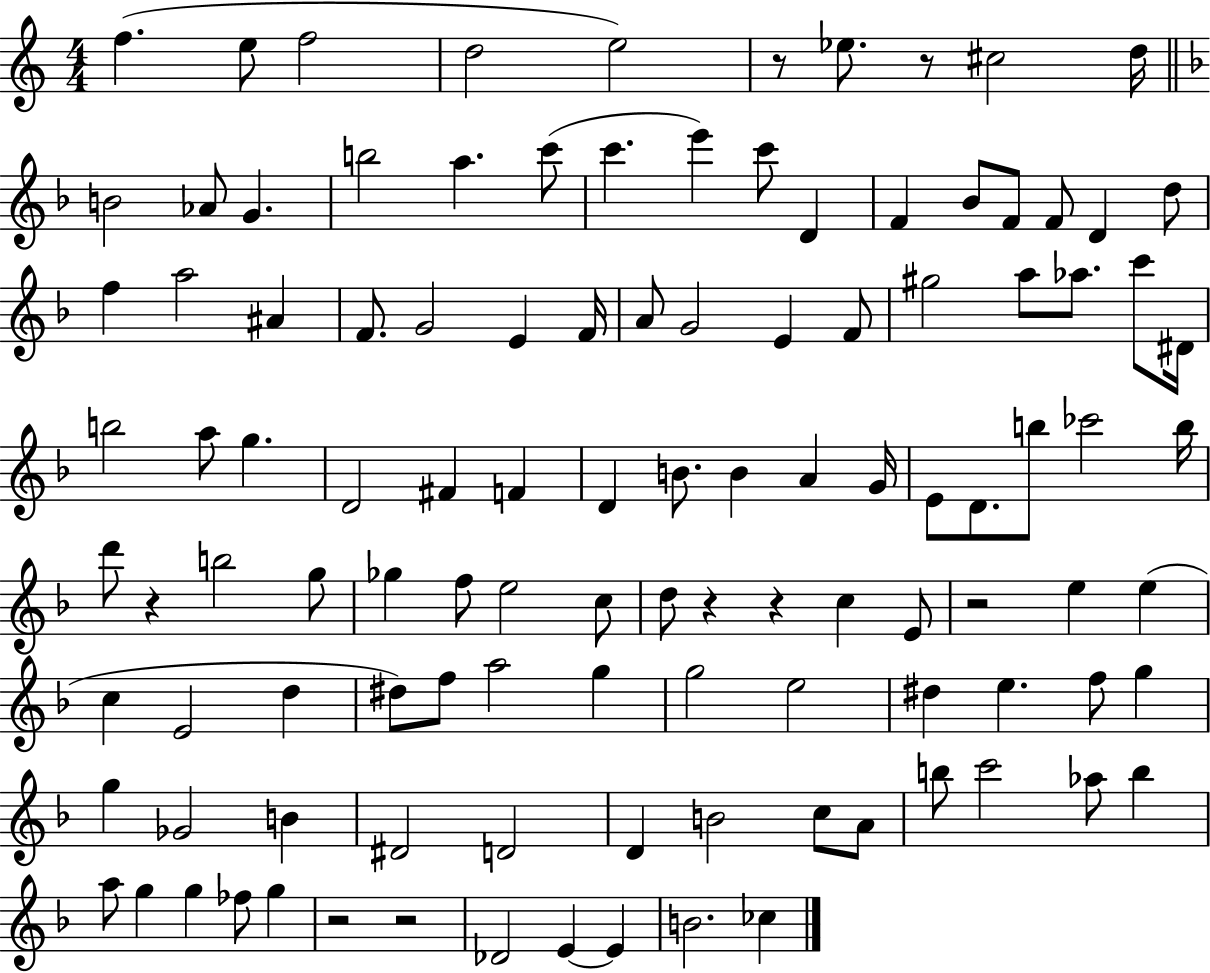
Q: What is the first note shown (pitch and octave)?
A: F5